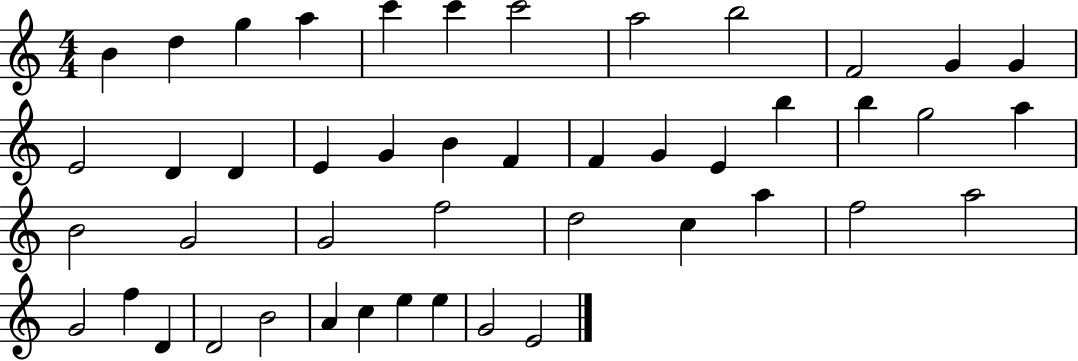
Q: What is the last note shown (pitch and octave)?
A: E4